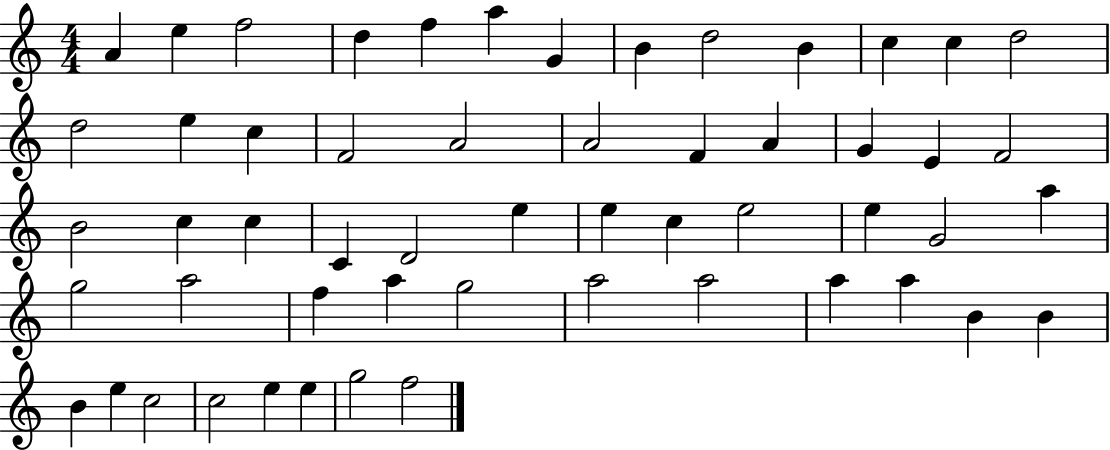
{
  \clef treble
  \numericTimeSignature
  \time 4/4
  \key c \major
  a'4 e''4 f''2 | d''4 f''4 a''4 g'4 | b'4 d''2 b'4 | c''4 c''4 d''2 | \break d''2 e''4 c''4 | f'2 a'2 | a'2 f'4 a'4 | g'4 e'4 f'2 | \break b'2 c''4 c''4 | c'4 d'2 e''4 | e''4 c''4 e''2 | e''4 g'2 a''4 | \break g''2 a''2 | f''4 a''4 g''2 | a''2 a''2 | a''4 a''4 b'4 b'4 | \break b'4 e''4 c''2 | c''2 e''4 e''4 | g''2 f''2 | \bar "|."
}